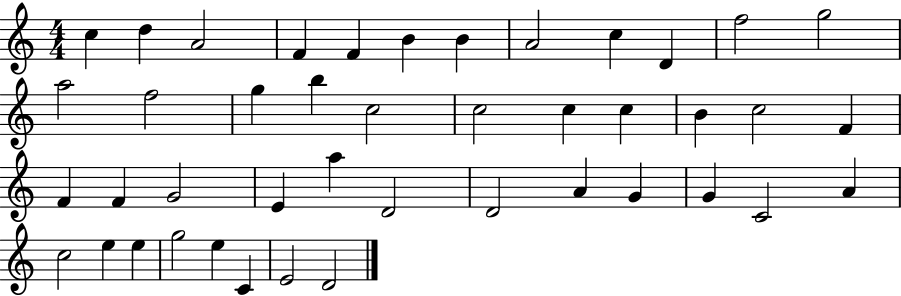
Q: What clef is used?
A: treble